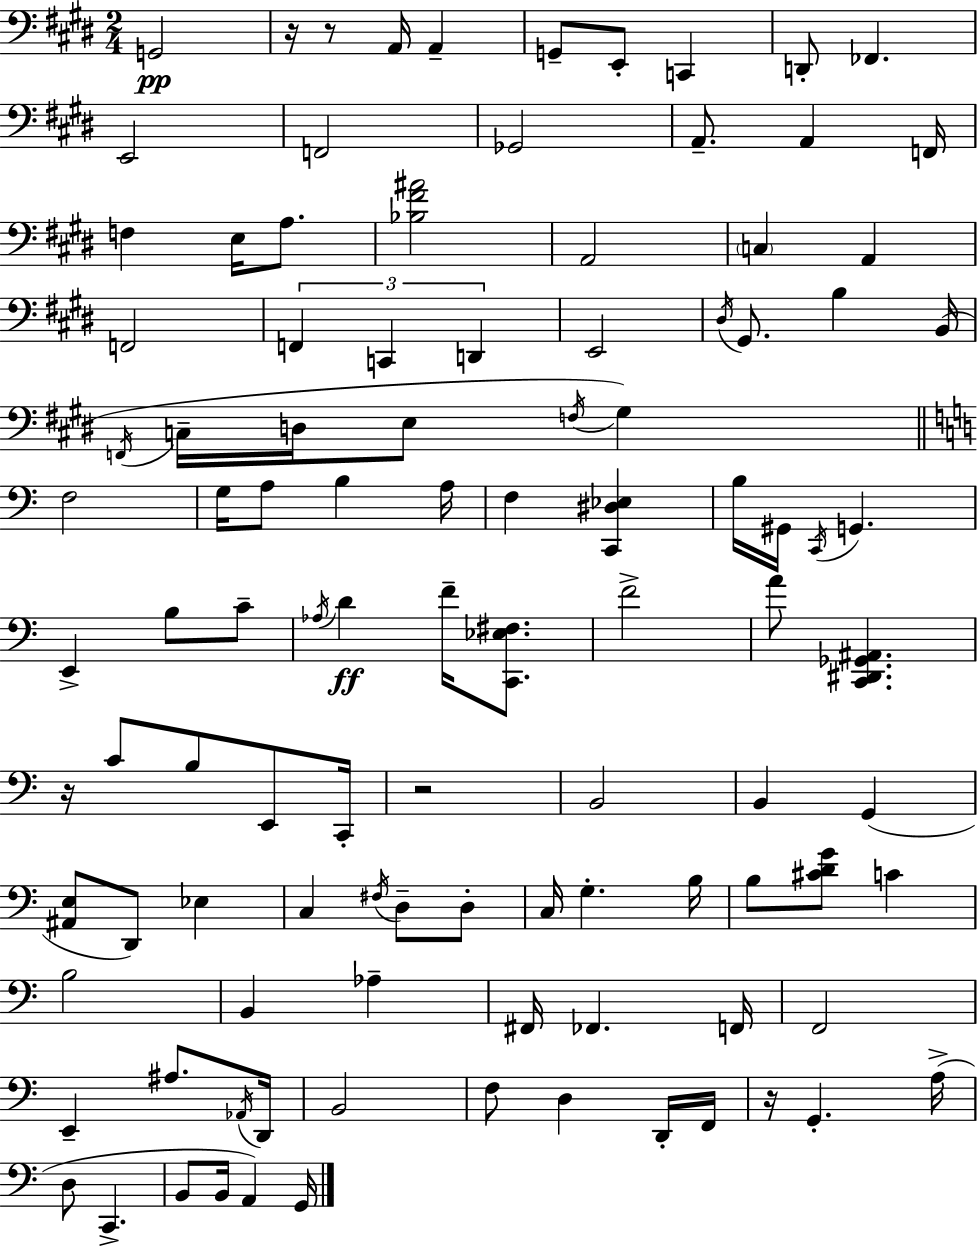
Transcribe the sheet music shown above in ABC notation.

X:1
T:
M:2/4
L:1/8
K:E clef=bass
!pp!=G,,4 | z/2 z A,,/2 !tenuto!A,,2 | !tenuto!=G,, .E,, =C,,2 | .=D,, _F,,3 |
E,,4 | =F,,4 | _G,,4 | !tenuto!A,,3/2 A,,2 =F,,/2 |
=F,2 E,/2 A,3/2 | [_B,F^A]4 | A,,4 | =C,2 A,,2 |
=F,,4 | (3=F,,2 =C,,2 =D,,2 | E,,4 | {/D,/2} G,,3/2 B,2 (B,,/2 |
{/=F,,/2} !tenuto!=C,/2 =D,/2 E, {/=F,/2} G,2) ||
K:C clef=bass
F,4 | G,/2 A, B,2 A,/2 | F,2 [C,,^D,_E,]2 | B,/2 ^G,,/2 {/C,,/2} =G,,3 |
!accent!E,,2 B, !tenuto!C | {/_A,/2} !ff!D2 !tenuto!F/2 [C,,_E,^F,]3/2 | !accent!F4 | A [C,,^D,,_G,,^A,,]3 |
z/2 C B, E,, .C,,/2 | z4 | B,,4 | B,,2 (G,,2 |
[^A,,E,] D,,) _E,2 | C,2 {/^F,/2} !tenuto!D, .D, | C,/2 .G,3 B,/2 | B, [^CDG] =C2 |
B,4 | B,,2 !tenuto!_A,2 | ^F,,/2 _F,,3 =F,,/2 | F,,4 |
!tenuto!E,,2 ^A,3/2 {/_A,,/2} D,,/2 | B,,4 | F, D,2 .D,,/2 F,,/2 | z/2 .G,,3 (!accent!A,/2 |
D, !accent!C,,3 | B,, B,,/2 A,,2) G,,/2 |]